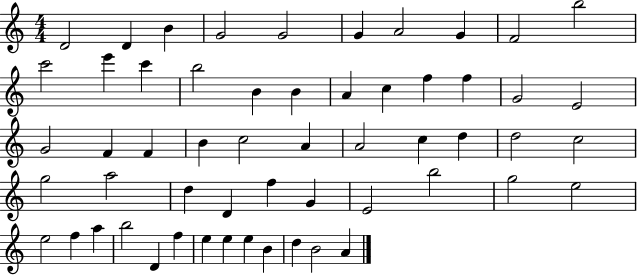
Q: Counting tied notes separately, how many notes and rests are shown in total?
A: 56